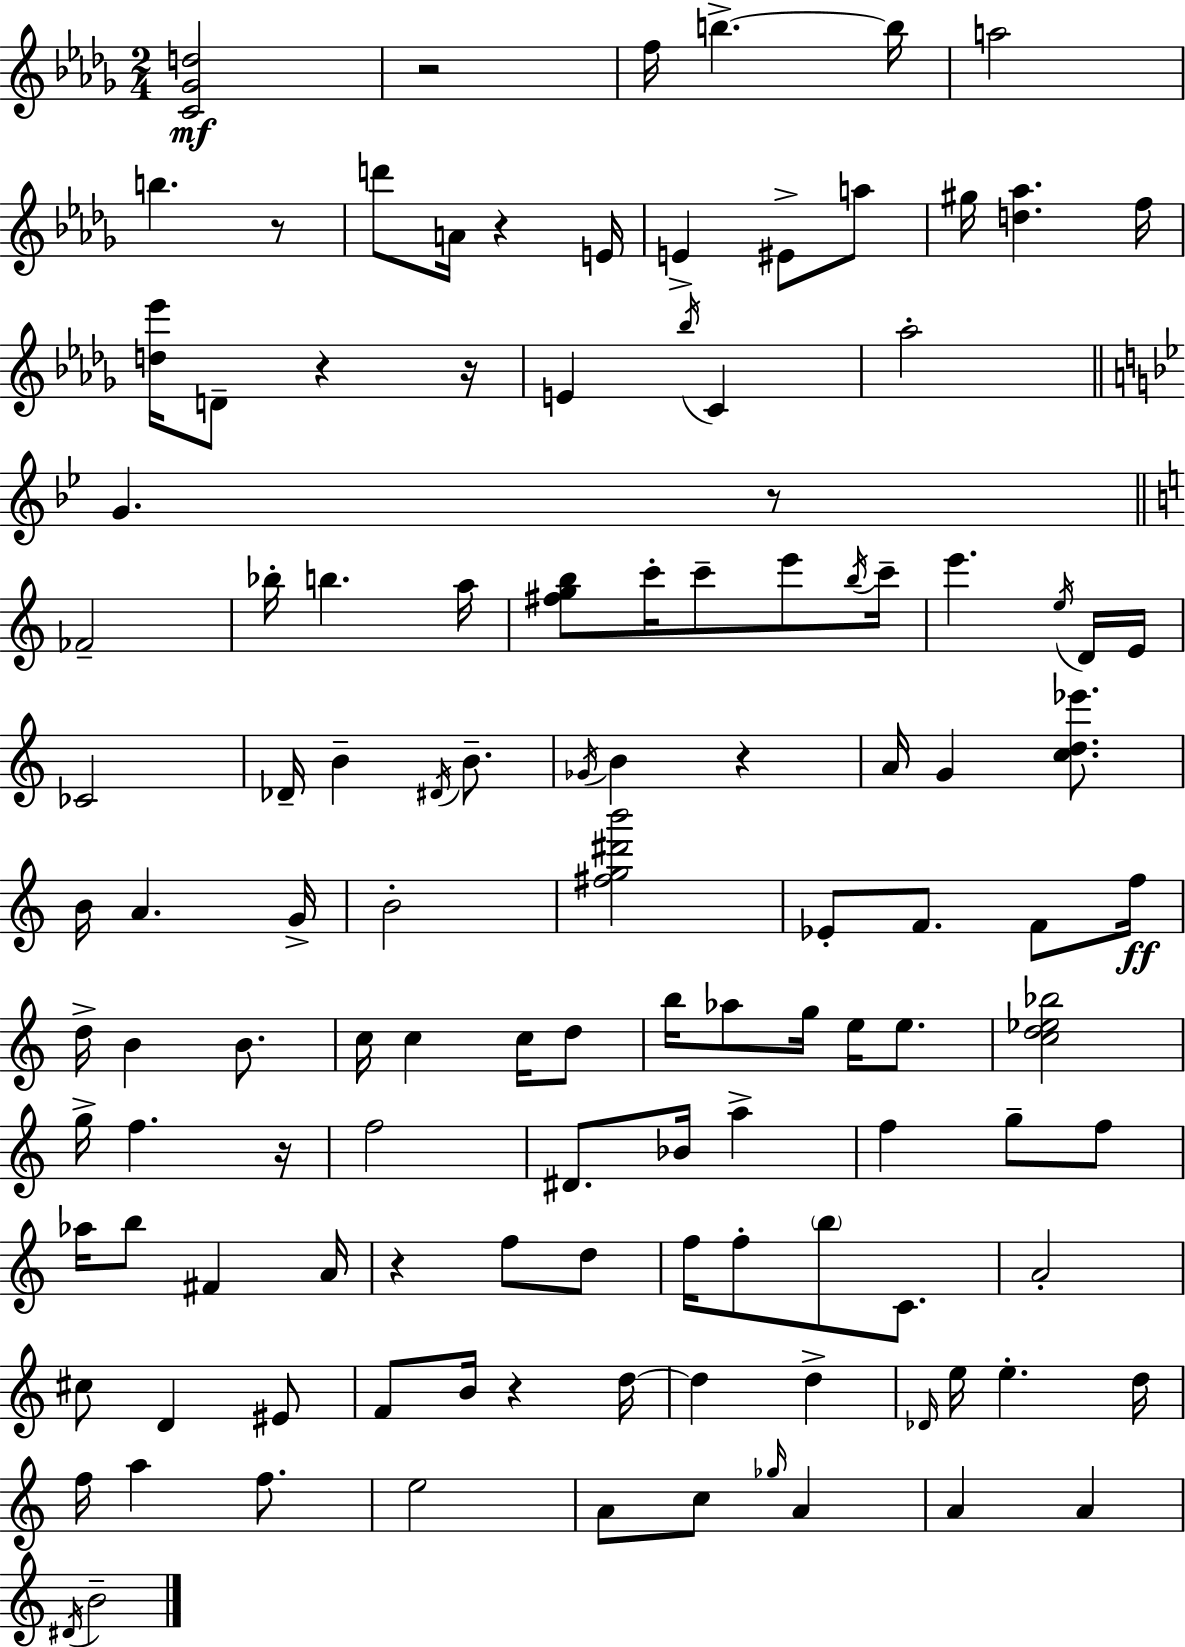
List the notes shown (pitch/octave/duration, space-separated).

[C4,Gb4,D5]/h R/h F5/s B5/q. B5/s A5/h B5/q. R/e D6/e A4/s R/q E4/s E4/q E#4/e A5/e G#5/s [D5,Ab5]/q. F5/s [D5,Eb6]/s D4/e R/q R/s E4/q {Bb5/s} C4/q Ab5/h G4/q. R/e Fb4/h Bb5/s B5/q. A5/s [F#5,G5,B5]/e C6/s C6/e E6/e {B5/s} C6/s E6/q. {E5/s} D4/s E4/s Cb4/h Db4/s B4/q {D#4/s} B4/e. {Gb4/s} B4/q R/q A4/s G4/q [C5,D5,Eb6]/e. B4/s A4/q. G4/s B4/h [F#5,G5,D#6,B6]/h Eb4/e F4/e. F4/e F5/s D5/s B4/q B4/e. C5/s C5/q C5/s D5/e B5/s Ab5/e G5/s E5/s E5/e. [C5,D5,Eb5,Bb5]/h G5/s F5/q. R/s F5/h D#4/e. Bb4/s A5/q F5/q G5/e F5/e Ab5/s B5/e F#4/q A4/s R/q F5/e D5/e F5/s F5/e B5/e C4/e. A4/h C#5/e D4/q E#4/e F4/e B4/s R/q D5/s D5/q D5/q {Db4/s} E5/s E5/q. D5/s F5/s A5/q F5/e. E5/h A4/e C5/e {Gb5/s} A4/q A4/q A4/q {D#4/s} B4/h